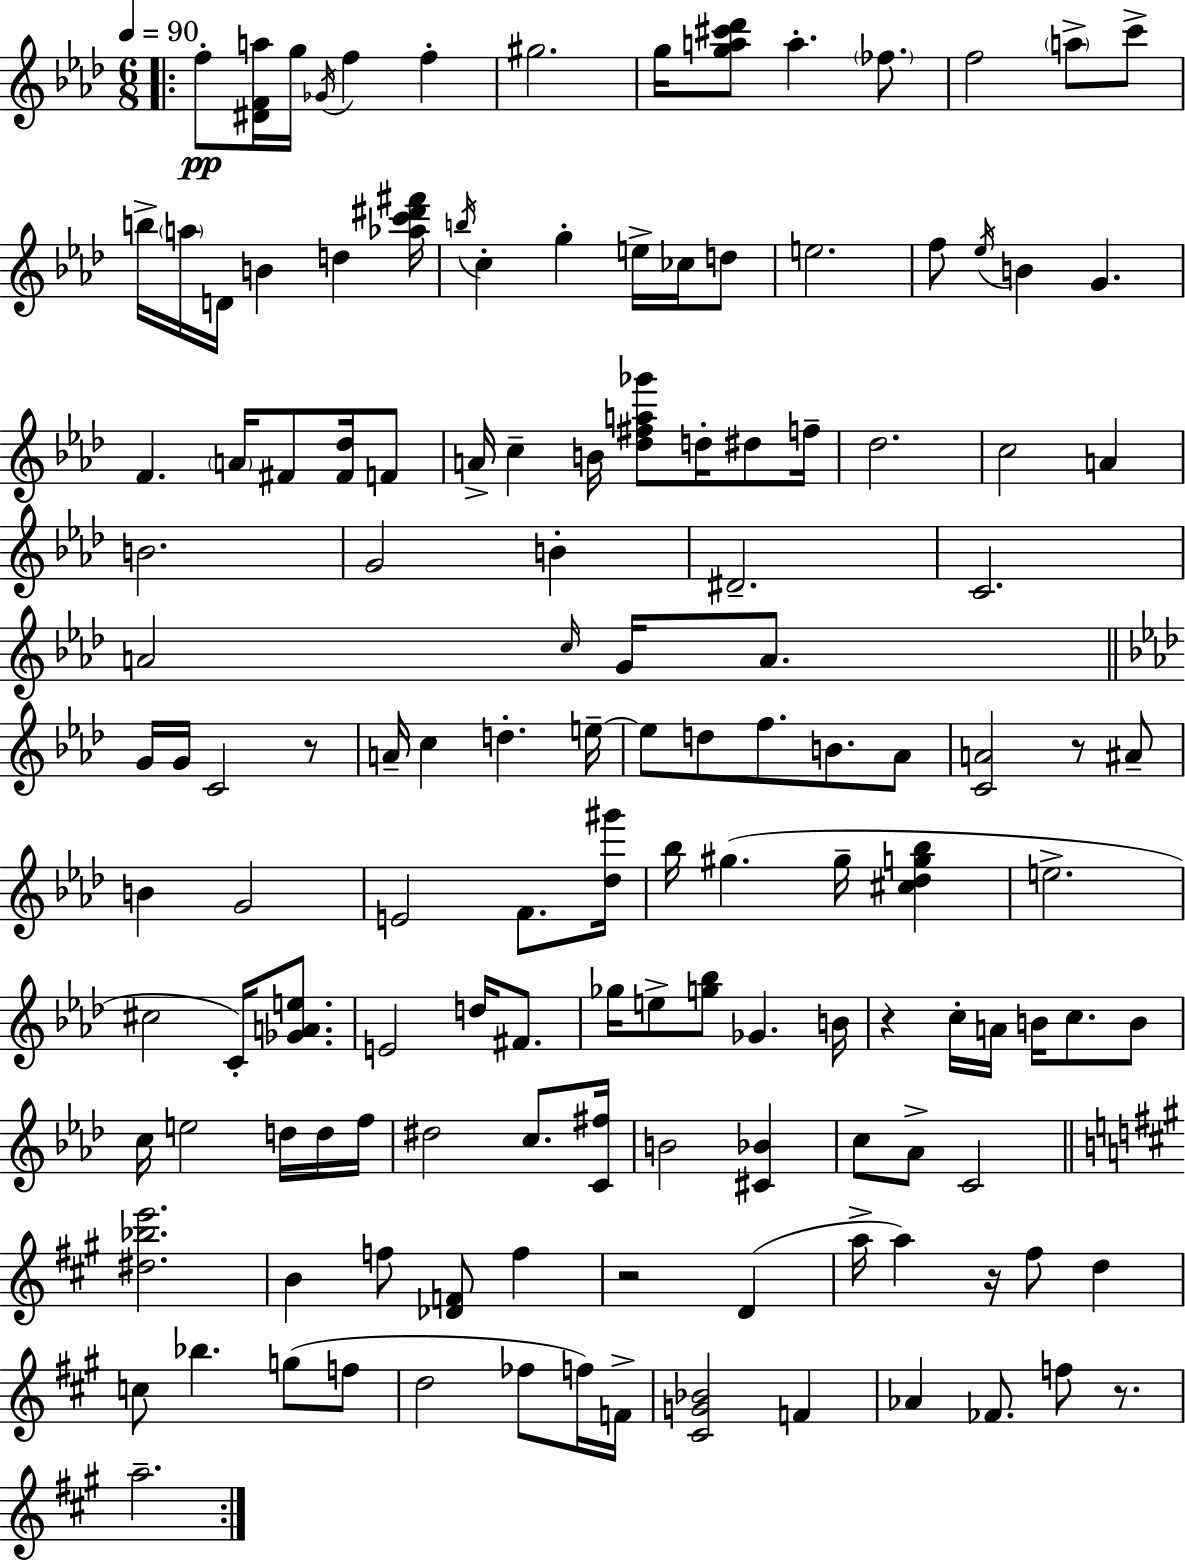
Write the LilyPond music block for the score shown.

{
  \clef treble
  \numericTimeSignature
  \time 6/8
  \key aes \major
  \tempo 4 = 90
  \repeat volta 2 { \bar ".|:" f''8-.\pp <dis' f' a''>16 g''16 \acciaccatura { ges'16 } f''4 f''4-. | gis''2. | g''16 <g'' a'' cis''' des'''>8 a''4.-. \parenthesize fes''8. | f''2 \parenthesize a''8-> c'''8-> | \break b''16-> \parenthesize a''16 d'16 b'4 d''4 <aes'' c''' dis''' fis'''>16 | \acciaccatura { b''16 } c''4-. g''4-. e''16-> ces''16 d''8 | e''2. | f''8 \acciaccatura { ees''16 } b'4 g'4. | \break f'4. \parenthesize a'16 fis'8 <fis' des''>16 f'8 | a'16-> c''4-- b'16 <des'' fis'' a'' ges'''>8 d''16-. dis''8 f''16-- | des''2. | c''2 a'4 | \break b'2. | g'2 b'4-. | dis'2.-- | c'2. | \break a'2 \grace { c''16 } g'16 a'8. | \bar "||" \break \key aes \major g'16 g'16 c'2 r8 | a'16-- c''4 d''4.-. e''16--~ | e''8 d''8 f''8. b'8. aes'8 | <c' a'>2 r8 ais'8-- | \break b'4 g'2 | e'2 f'8. <des'' gis'''>16 | bes''16 gis''4.( gis''16-- <cis'' des'' g'' bes''>4 | e''2.-> | \break cis''2 c'16-.) <ges' a' e''>8. | e'2 d''16 fis'8. | ges''16 e''8-> <g'' bes''>8 ges'4. b'16 | r4 c''16-. a'16 b'16 c''8. b'8 | \break c''16 e''2 d''16 d''16 f''16 | dis''2 c''8. <c' fis''>16 | b'2 <cis' bes'>4 | c''8 aes'8-> c'2 | \break \bar "||" \break \key a \major <dis'' bes'' e'''>2. | b'4 f''8 <des' f'>8 f''4 | r2 d'4( | a''16-> a''4) r16 fis''8 d''4 | \break c''8 bes''4. g''8( f''8 | d''2 fes''8 f''16) f'16-> | <cis' g' bes'>2 f'4 | aes'4 fes'8. f''8 r8. | \break a''2.-- | }
}